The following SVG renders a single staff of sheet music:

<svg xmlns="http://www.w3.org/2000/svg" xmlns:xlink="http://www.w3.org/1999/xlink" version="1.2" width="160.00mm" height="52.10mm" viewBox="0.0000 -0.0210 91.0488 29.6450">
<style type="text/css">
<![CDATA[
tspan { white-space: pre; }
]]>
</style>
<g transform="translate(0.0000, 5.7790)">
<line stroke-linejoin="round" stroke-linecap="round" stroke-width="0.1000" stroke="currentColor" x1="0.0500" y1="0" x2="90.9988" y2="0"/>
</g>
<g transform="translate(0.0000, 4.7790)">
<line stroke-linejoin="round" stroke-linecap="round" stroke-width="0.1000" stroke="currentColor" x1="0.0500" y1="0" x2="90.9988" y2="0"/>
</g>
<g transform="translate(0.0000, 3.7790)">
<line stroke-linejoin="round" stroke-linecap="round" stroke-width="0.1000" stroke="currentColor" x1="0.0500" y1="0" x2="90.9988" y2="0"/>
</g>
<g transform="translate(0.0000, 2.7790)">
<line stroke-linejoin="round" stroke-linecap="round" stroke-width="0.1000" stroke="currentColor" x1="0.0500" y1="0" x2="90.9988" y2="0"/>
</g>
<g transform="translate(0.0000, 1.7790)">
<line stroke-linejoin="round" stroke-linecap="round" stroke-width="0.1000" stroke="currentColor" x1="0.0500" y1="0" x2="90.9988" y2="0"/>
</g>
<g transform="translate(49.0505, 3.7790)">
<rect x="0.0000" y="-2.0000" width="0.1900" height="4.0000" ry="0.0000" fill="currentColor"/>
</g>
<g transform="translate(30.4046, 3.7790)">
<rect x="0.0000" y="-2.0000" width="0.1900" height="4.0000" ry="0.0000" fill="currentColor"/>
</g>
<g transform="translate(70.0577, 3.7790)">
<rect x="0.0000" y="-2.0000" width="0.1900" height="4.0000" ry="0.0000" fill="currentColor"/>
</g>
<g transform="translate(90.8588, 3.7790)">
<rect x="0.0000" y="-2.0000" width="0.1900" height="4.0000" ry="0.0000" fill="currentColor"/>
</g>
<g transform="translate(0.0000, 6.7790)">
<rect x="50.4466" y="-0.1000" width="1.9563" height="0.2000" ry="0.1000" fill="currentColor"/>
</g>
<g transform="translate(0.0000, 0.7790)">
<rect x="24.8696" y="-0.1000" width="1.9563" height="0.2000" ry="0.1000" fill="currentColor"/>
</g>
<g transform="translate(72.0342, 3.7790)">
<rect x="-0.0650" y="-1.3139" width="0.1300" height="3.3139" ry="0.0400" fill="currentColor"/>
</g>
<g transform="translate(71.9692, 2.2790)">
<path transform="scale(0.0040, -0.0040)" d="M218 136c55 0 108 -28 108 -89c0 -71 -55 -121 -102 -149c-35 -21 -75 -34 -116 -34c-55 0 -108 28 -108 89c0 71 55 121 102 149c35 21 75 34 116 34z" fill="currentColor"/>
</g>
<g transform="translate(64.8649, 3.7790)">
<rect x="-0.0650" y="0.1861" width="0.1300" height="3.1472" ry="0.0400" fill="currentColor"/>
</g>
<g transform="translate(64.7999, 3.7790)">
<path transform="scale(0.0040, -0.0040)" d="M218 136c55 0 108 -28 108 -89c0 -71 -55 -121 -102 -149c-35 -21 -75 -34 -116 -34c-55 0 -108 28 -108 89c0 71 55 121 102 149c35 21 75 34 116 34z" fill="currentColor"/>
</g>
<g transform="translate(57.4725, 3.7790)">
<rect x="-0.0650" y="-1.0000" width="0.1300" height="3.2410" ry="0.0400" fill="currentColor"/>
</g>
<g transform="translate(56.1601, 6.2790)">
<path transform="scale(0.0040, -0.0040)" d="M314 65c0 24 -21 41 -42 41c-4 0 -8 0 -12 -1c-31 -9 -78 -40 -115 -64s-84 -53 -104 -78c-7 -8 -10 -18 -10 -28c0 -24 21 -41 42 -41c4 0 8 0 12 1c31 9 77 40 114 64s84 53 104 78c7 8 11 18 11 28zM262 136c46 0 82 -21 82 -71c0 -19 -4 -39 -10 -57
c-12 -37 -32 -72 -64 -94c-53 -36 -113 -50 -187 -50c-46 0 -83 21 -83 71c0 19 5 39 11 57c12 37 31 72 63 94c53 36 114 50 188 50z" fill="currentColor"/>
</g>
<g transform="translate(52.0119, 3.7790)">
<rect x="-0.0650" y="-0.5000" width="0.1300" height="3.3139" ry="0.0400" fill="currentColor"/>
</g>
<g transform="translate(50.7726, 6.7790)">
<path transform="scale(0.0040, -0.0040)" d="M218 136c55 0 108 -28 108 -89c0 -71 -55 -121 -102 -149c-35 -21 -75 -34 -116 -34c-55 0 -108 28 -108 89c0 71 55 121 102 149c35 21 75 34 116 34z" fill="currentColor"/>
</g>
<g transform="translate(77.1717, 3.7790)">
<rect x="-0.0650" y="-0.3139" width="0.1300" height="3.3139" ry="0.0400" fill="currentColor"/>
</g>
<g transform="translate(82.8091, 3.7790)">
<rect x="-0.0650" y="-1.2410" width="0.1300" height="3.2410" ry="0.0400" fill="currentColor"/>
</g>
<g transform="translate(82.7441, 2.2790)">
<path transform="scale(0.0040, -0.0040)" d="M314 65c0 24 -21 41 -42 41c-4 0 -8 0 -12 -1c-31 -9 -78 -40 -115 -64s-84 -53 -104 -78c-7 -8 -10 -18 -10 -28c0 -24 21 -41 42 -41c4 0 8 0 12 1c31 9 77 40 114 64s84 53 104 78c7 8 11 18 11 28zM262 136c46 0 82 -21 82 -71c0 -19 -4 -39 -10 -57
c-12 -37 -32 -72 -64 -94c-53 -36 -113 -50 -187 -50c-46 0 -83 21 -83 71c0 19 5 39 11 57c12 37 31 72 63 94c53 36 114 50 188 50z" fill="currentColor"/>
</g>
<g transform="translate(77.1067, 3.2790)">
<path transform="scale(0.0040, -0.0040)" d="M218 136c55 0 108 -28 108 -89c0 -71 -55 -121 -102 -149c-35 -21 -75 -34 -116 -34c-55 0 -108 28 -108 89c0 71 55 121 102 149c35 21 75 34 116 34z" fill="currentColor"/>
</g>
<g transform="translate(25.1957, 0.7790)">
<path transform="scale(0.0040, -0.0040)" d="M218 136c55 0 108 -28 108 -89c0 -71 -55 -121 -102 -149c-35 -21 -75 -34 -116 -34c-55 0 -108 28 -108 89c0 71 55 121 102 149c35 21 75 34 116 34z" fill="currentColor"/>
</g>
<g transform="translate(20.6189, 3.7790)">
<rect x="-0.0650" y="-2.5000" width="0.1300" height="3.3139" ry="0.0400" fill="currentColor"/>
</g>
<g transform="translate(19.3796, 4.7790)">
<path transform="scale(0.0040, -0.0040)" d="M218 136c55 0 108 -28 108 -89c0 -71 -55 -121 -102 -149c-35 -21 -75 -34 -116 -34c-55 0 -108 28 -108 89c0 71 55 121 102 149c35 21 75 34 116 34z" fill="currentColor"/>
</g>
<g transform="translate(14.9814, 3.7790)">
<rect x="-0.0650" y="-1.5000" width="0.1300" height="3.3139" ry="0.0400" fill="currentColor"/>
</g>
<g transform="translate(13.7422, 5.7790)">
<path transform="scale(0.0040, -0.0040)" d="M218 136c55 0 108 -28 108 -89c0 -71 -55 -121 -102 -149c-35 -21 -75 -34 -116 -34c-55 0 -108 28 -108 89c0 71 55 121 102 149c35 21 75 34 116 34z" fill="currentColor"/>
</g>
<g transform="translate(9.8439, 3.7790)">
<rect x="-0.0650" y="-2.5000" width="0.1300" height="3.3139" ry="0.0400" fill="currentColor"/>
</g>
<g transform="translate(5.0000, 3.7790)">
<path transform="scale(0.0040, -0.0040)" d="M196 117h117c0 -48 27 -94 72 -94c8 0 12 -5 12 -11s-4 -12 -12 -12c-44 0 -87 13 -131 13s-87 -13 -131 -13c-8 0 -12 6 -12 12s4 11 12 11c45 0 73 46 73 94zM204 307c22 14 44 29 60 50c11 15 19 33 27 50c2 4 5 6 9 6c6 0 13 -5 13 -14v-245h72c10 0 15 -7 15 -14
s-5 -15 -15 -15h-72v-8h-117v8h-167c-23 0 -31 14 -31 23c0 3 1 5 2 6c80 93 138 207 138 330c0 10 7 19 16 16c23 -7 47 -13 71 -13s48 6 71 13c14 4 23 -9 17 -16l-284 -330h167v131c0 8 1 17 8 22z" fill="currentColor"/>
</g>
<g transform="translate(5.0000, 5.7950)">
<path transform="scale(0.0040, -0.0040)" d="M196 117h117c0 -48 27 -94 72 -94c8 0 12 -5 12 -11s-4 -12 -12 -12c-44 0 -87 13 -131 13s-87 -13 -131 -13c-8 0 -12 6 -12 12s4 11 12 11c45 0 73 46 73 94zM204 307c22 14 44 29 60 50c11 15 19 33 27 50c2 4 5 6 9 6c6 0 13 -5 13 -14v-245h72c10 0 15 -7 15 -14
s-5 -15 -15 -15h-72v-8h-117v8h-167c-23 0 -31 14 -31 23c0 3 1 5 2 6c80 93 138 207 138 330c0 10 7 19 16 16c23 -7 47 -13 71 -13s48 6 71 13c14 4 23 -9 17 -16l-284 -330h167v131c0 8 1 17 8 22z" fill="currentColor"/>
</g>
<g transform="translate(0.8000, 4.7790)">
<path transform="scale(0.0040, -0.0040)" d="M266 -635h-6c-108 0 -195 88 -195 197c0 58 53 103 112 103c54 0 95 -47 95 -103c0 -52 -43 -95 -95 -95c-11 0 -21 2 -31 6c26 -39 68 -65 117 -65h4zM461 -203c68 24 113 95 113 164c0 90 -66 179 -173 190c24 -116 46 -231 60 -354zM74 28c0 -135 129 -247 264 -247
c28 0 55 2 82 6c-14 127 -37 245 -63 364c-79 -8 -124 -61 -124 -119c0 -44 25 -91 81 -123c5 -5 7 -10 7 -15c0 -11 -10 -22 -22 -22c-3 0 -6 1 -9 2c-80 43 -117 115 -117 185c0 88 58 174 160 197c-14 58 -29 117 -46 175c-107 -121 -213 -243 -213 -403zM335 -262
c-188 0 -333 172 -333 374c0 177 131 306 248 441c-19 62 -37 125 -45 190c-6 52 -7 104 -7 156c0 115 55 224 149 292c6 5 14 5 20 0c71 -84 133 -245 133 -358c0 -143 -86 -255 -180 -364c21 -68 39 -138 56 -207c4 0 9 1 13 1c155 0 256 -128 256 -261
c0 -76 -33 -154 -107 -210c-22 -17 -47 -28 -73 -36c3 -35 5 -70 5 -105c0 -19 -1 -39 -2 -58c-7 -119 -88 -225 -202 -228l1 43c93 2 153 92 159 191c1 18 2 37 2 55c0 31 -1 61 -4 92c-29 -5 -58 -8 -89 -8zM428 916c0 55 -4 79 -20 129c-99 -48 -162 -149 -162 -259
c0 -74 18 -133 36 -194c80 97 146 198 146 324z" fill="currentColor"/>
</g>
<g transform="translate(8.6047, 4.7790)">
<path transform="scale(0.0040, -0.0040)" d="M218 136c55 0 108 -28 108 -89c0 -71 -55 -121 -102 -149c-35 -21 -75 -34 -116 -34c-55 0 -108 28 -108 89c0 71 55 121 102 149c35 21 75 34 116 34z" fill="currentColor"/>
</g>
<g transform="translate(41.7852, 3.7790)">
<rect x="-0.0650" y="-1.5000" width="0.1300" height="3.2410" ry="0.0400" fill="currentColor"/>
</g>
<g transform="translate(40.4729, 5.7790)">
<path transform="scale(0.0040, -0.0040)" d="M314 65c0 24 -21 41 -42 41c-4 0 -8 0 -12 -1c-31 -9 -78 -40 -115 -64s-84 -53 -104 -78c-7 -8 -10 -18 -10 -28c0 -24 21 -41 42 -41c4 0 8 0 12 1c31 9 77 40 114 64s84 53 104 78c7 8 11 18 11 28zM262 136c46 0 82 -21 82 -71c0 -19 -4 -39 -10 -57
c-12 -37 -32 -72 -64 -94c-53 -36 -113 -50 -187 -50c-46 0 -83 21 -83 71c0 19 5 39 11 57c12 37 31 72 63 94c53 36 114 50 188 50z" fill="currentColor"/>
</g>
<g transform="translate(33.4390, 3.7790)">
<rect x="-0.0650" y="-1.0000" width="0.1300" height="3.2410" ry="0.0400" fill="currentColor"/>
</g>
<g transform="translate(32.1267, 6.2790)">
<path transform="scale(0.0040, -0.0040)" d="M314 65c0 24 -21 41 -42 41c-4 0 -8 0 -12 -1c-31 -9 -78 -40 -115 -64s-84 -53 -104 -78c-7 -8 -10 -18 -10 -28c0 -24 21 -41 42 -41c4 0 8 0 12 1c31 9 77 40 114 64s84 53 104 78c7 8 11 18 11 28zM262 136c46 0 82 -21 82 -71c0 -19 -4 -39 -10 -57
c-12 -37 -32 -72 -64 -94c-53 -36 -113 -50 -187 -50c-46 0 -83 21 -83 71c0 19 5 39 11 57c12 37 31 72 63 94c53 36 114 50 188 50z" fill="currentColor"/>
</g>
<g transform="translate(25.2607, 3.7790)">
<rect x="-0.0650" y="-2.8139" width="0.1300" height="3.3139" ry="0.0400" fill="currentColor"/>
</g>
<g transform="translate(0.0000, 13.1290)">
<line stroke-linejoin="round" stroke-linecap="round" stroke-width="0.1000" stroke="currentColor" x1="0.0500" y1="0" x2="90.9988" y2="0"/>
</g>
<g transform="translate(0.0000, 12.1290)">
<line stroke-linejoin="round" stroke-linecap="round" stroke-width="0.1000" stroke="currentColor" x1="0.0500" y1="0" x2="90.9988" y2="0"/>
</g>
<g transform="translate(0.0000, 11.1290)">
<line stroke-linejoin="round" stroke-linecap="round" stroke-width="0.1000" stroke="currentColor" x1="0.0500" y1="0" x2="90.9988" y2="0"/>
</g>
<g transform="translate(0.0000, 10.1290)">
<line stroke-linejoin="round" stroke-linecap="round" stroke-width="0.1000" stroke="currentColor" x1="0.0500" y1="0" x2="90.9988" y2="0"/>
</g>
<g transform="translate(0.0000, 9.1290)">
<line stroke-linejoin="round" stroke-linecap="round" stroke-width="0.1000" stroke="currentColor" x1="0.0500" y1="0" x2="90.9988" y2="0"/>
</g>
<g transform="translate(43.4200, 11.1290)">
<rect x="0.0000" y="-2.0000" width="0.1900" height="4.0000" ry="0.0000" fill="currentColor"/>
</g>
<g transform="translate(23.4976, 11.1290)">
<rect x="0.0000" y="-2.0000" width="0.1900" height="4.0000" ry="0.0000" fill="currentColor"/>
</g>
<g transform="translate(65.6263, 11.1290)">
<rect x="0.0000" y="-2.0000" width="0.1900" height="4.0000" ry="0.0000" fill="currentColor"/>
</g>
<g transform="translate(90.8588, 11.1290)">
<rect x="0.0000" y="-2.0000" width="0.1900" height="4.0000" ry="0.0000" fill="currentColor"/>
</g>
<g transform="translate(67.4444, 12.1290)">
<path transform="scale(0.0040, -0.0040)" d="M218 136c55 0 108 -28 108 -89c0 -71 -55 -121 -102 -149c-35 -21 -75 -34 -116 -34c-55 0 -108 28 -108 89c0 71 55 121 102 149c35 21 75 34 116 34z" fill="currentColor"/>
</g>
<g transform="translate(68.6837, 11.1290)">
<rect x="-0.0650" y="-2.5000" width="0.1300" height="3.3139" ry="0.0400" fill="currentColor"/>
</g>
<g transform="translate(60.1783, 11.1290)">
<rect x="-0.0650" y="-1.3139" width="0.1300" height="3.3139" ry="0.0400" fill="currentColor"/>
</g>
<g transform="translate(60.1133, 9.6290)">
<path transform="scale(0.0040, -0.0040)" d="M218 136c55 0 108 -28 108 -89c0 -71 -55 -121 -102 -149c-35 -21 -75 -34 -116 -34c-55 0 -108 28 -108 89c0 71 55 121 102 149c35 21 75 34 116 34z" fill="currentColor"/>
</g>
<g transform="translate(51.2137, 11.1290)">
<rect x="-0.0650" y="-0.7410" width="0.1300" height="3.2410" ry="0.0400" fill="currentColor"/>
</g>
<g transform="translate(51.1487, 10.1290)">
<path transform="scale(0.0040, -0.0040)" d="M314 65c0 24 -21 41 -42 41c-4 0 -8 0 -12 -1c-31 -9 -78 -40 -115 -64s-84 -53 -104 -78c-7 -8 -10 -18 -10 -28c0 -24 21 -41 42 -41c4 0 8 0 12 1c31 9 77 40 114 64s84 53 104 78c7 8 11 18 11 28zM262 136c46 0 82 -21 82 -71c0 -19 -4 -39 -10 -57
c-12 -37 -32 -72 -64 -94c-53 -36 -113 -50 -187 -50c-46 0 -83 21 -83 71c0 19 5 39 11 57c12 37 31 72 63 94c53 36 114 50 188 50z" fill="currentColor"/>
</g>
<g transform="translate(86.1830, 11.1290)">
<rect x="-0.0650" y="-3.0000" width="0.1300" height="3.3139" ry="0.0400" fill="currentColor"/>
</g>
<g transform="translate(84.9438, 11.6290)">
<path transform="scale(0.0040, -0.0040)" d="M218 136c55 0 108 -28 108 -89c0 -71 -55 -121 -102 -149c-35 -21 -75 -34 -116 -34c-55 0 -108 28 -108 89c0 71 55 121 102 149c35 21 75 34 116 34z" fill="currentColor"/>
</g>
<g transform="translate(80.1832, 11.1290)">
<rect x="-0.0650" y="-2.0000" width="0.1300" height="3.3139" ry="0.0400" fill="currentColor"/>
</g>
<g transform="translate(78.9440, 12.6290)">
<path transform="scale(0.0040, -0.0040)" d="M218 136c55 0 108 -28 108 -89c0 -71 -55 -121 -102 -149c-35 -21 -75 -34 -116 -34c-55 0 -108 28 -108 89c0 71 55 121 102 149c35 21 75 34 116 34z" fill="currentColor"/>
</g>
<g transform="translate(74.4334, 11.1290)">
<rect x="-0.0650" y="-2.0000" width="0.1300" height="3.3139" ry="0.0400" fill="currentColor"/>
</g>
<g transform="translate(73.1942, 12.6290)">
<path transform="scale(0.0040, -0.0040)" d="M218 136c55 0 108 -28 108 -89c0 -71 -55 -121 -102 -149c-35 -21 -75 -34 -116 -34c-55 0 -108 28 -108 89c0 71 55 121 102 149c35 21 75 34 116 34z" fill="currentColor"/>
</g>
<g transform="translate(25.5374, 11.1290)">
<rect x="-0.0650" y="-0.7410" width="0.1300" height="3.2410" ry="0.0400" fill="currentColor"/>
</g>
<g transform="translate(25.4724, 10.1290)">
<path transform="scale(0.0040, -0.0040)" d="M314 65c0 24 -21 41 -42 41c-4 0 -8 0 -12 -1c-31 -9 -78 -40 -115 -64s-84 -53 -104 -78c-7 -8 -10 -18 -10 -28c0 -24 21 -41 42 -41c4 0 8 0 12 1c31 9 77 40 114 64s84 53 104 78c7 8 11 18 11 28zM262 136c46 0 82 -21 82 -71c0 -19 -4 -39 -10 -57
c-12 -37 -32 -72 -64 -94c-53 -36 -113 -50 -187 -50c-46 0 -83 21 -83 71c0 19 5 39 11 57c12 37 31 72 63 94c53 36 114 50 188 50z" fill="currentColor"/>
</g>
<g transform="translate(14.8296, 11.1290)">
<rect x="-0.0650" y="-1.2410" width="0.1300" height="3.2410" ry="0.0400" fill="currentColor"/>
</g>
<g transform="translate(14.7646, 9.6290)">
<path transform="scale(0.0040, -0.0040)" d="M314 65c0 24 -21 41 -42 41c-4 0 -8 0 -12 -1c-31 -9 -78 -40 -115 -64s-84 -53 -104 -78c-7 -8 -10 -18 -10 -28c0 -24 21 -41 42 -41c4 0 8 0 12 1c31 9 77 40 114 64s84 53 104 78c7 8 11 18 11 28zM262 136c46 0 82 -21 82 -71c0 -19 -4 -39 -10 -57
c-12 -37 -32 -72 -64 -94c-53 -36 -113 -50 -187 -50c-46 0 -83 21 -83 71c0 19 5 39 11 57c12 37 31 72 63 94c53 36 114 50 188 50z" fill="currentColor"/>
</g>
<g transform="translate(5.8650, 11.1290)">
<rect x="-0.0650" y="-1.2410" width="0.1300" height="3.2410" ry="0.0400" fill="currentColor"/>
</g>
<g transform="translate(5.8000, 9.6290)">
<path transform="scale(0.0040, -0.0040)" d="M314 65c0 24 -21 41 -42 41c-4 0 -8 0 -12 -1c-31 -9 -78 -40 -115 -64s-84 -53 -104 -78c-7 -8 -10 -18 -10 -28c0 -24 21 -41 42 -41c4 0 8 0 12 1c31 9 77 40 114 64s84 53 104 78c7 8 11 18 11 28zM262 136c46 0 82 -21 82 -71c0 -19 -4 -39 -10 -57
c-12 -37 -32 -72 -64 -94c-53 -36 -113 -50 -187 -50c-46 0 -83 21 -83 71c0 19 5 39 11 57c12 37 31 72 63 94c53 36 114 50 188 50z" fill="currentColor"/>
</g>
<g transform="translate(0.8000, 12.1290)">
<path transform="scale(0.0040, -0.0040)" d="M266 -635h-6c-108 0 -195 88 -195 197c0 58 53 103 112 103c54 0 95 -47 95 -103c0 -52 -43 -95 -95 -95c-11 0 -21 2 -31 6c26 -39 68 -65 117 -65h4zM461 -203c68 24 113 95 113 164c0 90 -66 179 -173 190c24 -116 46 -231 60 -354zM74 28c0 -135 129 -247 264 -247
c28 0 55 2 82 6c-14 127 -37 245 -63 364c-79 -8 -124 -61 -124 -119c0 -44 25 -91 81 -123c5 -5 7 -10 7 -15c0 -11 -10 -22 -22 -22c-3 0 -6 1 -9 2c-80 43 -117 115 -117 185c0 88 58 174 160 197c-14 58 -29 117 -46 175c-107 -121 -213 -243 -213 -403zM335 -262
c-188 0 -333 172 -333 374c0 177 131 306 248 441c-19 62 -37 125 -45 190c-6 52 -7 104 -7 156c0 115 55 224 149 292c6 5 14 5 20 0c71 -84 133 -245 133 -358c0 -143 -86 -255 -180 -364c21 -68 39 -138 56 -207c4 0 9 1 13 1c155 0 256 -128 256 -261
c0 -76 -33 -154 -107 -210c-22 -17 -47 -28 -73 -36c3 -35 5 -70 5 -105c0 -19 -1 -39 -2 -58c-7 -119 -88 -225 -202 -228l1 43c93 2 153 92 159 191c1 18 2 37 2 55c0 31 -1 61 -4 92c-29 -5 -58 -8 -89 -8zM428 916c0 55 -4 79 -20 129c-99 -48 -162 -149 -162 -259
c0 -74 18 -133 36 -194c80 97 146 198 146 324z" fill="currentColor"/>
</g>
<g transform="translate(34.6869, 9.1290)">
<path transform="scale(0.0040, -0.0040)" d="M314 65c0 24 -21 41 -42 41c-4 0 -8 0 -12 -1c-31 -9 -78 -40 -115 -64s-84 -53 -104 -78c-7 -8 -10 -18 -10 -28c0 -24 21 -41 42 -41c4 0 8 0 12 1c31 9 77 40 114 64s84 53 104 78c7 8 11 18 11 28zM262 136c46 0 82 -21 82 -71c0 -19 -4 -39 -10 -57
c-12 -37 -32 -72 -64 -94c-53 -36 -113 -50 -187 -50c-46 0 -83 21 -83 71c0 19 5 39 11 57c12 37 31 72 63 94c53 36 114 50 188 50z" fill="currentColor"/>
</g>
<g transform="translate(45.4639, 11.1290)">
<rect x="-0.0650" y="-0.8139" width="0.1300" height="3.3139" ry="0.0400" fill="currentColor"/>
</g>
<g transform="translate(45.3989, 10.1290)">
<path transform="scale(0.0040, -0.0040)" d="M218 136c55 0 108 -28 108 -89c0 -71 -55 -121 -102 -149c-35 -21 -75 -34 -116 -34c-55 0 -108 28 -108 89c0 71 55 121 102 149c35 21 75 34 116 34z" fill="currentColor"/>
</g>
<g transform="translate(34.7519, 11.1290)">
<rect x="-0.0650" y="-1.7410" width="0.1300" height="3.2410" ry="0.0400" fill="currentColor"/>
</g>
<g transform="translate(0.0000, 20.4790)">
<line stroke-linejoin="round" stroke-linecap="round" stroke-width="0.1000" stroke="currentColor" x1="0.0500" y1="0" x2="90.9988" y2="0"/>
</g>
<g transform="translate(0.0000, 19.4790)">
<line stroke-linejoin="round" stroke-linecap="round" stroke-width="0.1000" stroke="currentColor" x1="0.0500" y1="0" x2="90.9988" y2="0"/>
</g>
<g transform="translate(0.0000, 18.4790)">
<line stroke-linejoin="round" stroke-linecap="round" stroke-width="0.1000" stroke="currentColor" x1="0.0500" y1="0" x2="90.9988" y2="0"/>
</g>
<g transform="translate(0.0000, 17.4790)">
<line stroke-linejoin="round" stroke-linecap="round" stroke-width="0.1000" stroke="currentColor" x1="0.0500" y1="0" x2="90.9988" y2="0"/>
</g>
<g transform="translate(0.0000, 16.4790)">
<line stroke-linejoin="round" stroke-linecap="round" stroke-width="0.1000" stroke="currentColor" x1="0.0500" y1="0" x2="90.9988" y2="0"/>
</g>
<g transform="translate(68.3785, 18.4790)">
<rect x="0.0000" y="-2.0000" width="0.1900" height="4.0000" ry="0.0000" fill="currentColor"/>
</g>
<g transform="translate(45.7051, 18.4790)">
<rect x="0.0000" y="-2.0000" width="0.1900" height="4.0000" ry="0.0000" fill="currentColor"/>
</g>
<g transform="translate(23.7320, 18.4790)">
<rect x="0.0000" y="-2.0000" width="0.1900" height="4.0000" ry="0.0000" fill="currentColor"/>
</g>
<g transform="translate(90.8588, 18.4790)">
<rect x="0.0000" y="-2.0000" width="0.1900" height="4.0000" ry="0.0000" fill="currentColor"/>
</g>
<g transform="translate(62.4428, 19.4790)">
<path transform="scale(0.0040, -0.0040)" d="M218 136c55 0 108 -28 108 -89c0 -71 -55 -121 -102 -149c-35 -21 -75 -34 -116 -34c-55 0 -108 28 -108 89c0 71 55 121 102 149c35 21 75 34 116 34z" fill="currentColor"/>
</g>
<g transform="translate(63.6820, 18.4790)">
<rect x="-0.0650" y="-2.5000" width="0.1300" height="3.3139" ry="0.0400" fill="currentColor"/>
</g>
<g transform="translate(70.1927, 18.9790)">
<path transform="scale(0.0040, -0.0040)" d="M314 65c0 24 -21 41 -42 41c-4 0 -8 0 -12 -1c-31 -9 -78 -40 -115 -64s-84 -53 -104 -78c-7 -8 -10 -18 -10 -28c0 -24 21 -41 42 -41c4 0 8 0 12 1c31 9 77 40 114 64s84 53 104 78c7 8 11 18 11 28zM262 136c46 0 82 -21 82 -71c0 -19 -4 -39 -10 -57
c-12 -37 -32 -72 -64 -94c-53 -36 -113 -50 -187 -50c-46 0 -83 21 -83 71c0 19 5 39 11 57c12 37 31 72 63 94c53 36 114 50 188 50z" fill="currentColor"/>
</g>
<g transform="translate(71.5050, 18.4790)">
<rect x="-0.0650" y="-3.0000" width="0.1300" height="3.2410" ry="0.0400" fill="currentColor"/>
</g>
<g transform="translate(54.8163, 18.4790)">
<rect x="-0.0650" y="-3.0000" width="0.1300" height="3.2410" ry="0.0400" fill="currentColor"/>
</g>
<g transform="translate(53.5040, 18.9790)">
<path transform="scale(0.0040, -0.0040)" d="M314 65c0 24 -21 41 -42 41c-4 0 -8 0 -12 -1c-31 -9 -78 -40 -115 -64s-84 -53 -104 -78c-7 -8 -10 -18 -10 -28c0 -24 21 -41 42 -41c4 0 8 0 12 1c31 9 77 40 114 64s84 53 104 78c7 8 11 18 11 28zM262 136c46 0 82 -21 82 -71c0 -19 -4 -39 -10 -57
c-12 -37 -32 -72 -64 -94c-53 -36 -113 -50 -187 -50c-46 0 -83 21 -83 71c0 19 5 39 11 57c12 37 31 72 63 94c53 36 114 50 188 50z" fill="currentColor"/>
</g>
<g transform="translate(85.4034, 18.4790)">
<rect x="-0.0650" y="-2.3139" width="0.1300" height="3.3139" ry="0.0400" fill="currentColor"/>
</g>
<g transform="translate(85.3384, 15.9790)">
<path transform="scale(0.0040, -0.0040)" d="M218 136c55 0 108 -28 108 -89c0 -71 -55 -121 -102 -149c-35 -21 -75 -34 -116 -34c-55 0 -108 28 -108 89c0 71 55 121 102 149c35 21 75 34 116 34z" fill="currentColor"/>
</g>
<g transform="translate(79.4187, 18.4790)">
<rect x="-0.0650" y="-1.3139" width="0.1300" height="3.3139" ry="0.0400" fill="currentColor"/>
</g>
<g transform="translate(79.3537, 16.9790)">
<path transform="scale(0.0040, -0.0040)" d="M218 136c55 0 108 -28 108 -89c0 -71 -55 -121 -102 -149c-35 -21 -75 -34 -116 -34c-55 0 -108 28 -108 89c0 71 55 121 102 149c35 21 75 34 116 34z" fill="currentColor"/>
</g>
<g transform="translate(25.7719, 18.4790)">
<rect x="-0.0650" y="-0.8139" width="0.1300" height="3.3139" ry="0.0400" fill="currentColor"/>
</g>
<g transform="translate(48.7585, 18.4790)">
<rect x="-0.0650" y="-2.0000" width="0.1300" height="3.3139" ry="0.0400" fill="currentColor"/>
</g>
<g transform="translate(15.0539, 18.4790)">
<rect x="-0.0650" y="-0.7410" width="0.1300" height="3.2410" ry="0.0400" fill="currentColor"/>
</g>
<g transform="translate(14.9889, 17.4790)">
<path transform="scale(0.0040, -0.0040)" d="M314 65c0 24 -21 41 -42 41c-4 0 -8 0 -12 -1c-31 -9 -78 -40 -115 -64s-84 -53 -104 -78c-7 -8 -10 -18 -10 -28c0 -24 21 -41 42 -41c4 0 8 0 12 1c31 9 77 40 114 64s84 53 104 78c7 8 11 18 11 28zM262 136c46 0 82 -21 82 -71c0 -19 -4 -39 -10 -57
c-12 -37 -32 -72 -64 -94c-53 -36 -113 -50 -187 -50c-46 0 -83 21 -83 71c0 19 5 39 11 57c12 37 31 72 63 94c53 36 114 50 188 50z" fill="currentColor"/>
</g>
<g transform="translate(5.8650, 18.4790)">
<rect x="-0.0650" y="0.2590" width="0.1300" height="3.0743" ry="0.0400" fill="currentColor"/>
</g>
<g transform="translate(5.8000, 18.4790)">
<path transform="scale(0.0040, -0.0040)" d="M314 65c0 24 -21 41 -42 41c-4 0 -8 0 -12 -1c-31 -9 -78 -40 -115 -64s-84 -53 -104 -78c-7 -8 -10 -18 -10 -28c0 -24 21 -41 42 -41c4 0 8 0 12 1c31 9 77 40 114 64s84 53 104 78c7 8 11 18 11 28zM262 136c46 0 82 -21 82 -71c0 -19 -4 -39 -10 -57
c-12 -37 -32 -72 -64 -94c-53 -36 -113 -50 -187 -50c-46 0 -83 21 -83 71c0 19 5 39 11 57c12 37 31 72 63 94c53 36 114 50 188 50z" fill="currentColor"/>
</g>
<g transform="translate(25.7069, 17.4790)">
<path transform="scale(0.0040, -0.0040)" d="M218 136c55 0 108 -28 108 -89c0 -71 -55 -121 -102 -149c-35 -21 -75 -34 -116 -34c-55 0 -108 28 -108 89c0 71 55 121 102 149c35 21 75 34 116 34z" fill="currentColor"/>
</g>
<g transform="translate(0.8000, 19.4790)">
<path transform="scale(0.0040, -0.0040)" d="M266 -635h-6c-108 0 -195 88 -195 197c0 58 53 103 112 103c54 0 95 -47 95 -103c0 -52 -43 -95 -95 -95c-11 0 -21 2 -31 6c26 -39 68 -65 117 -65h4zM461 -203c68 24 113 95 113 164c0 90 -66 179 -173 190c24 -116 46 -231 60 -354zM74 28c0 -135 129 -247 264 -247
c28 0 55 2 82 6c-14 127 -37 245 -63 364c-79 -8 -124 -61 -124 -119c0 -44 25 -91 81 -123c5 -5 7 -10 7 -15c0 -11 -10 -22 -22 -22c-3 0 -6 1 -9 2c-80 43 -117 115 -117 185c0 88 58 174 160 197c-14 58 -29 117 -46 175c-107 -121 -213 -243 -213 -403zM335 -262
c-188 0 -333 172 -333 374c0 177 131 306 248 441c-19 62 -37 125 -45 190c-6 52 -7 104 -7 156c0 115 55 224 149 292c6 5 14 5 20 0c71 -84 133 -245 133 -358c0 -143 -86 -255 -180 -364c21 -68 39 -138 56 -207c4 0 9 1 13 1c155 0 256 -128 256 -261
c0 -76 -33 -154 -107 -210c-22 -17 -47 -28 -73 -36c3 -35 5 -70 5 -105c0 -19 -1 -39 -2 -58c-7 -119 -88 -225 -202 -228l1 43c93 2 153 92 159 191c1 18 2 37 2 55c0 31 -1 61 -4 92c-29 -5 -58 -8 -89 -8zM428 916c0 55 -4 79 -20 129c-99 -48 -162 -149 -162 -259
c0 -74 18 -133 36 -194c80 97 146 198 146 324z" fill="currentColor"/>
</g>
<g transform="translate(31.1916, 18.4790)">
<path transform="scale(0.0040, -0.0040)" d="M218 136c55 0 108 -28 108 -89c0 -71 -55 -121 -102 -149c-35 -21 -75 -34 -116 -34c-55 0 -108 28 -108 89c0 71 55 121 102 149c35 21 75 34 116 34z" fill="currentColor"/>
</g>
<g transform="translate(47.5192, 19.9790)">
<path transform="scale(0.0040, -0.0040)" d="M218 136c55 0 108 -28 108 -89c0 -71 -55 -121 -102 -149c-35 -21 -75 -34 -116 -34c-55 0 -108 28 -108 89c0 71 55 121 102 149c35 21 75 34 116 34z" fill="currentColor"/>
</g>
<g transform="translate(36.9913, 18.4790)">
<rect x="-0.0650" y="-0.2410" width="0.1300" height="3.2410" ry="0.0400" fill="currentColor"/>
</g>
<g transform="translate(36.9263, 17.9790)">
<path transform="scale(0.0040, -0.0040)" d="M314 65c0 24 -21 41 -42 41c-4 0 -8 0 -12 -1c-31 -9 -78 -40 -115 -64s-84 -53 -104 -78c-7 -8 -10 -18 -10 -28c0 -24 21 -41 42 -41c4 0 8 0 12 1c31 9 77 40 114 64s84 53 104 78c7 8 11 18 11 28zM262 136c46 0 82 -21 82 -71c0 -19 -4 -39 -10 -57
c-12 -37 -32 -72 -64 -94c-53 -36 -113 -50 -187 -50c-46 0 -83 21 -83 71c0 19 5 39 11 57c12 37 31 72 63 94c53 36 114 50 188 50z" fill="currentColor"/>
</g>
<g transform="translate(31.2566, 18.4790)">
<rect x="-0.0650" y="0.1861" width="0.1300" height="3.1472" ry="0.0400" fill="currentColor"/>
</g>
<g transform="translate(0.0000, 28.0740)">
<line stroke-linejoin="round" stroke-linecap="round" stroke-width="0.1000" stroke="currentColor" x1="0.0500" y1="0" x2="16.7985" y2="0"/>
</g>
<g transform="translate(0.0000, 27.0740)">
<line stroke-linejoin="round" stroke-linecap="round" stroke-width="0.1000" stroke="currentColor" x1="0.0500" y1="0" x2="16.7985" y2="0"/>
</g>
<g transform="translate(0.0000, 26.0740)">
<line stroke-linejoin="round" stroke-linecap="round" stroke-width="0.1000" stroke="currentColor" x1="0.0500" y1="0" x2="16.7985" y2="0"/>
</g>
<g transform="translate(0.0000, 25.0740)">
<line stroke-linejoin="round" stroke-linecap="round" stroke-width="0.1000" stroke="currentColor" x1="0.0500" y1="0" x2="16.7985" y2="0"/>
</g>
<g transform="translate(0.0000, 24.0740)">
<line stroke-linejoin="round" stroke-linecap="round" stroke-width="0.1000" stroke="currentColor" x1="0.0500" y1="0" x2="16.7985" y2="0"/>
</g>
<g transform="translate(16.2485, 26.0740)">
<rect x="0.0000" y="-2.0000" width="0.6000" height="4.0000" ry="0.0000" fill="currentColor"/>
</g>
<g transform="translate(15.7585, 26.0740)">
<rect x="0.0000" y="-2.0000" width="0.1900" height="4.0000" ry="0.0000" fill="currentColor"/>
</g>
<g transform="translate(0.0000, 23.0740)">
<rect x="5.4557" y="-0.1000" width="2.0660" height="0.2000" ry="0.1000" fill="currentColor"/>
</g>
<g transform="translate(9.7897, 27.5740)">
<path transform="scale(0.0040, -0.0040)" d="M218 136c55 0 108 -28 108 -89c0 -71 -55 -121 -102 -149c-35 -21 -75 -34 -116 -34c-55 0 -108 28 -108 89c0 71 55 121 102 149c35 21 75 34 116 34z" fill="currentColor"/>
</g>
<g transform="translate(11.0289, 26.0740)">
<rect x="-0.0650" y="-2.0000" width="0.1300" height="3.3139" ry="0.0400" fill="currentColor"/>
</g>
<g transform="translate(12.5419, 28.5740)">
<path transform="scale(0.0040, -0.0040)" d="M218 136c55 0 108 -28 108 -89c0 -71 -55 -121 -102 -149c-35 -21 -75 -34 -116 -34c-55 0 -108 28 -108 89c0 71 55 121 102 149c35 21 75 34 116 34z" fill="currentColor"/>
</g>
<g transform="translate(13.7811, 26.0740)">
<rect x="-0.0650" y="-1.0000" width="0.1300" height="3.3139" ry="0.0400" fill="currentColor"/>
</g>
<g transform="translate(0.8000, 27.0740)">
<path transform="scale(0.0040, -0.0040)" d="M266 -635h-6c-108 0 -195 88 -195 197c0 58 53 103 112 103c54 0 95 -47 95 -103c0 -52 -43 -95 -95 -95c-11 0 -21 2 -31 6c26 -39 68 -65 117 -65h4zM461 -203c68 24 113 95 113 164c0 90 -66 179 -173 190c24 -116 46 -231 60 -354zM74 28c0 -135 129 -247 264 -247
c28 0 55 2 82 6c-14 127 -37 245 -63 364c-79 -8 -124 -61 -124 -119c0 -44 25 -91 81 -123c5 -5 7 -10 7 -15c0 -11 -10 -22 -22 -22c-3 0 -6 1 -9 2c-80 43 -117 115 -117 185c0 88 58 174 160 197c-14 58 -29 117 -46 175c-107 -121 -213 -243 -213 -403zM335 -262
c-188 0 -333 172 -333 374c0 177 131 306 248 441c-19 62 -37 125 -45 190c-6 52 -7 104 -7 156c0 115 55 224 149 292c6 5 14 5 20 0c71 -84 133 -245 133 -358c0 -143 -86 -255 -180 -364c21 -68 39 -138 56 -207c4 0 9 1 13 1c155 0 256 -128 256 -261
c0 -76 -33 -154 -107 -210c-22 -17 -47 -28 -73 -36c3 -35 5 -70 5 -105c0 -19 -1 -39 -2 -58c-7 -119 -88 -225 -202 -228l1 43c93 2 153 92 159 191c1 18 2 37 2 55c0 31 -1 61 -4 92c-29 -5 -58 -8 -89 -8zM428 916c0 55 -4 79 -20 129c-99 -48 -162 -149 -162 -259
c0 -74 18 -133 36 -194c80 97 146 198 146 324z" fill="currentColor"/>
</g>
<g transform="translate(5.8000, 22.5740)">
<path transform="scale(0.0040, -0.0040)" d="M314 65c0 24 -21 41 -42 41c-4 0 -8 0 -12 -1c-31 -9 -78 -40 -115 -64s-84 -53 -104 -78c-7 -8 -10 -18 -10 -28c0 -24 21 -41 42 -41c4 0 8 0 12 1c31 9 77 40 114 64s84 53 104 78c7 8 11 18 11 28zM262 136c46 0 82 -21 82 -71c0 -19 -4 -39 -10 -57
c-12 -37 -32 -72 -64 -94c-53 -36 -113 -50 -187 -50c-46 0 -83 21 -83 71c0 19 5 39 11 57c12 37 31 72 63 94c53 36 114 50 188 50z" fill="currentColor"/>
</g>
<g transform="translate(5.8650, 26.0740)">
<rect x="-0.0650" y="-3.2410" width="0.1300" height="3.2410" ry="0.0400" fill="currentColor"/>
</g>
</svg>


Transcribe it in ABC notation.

X:1
T:
M:4/4
L:1/8
K:C
G2 E2 G2 a2 | D4 E4 | C2 D4 B2 | e2 c2 e4 |
e4 e4 | d4 f4 | d2 d4 e2 | G2 F2 F2 A2 |
B4 d4 | d2 B2 c4 | F2 A4 G2 | A4 e2 g2 |
b4 F2 D2 |]